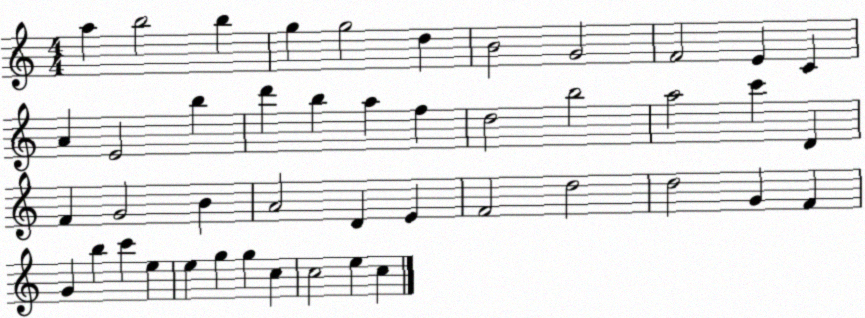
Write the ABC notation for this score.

X:1
T:
M:4/4
L:1/8
K:C
a2 b4 b2 | g2 g4 d2 | B4 G4 | F4 E2 C2 |
A2 E4 b2 | d'2 b2 a2 f2 | d4 b4 | a4 c'2 D2 |
F2 G4 B2 | A4 D2 E2 | F4 d4 | d4 G2 F2 |
G2 b2 c'2 e2 | e2 g2 g2 c2 | c4 e2 c2 |]